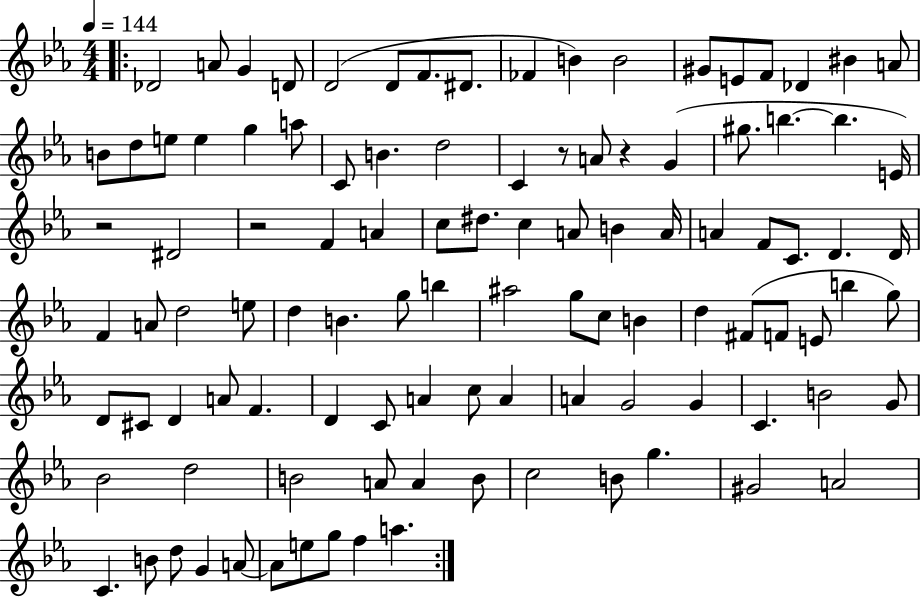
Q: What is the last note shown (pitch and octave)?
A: A5